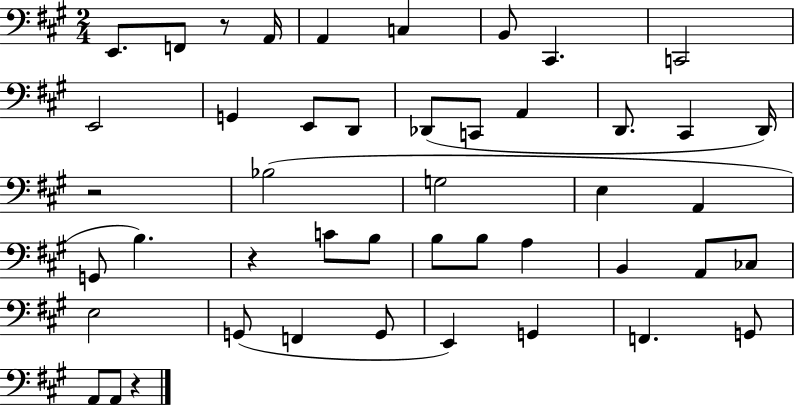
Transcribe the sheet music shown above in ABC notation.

X:1
T:
M:2/4
L:1/8
K:A clef=bass
E,,3/2 =F,, z A,,/2 | A,,2 =C,2 | B,, C,,3 | =C,,4 |
E,,4 | =G,,2 E,, D,, | (_D,, =C,, A,,2 | D,,3/2 C,,2 D,,/2) |
z4 | (_B,4 | =G,4 | E,2 A,,2 |
=G,, B,3) | z2 =C B, | B, B, A,2 | B,,2 A,, _C, |
E,4 | (=G,, =F,,2 =G,, | E,,2) =G,,2 | =F,,3 =G,, |
A,, A,, z2 |]